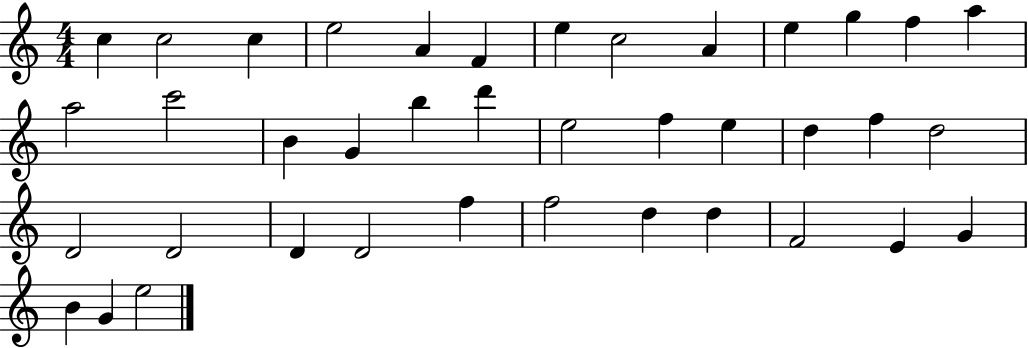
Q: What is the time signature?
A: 4/4